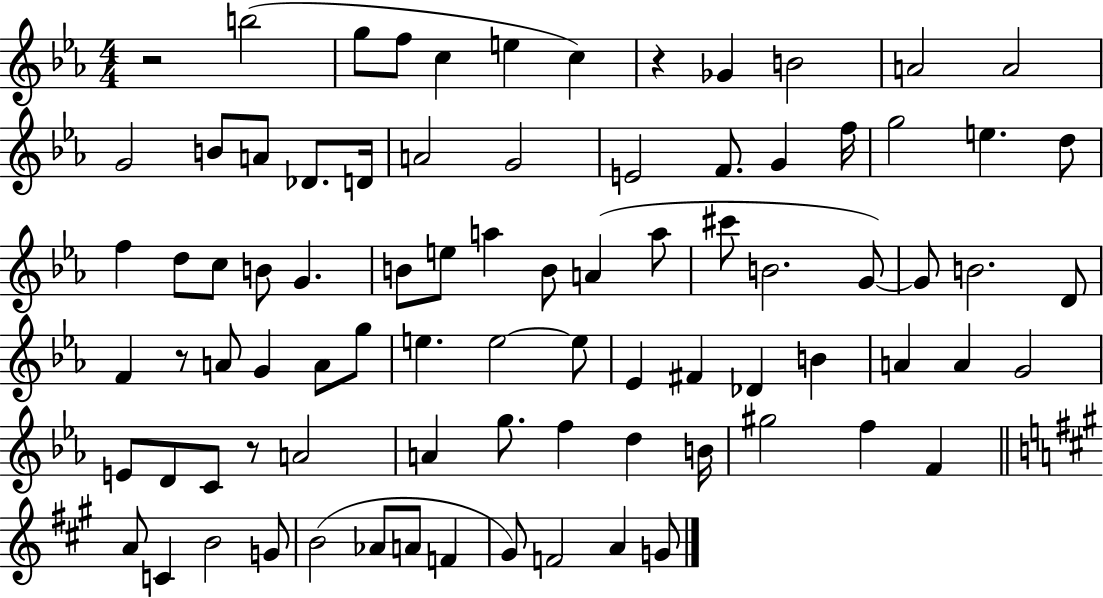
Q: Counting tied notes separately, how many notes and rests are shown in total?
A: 84